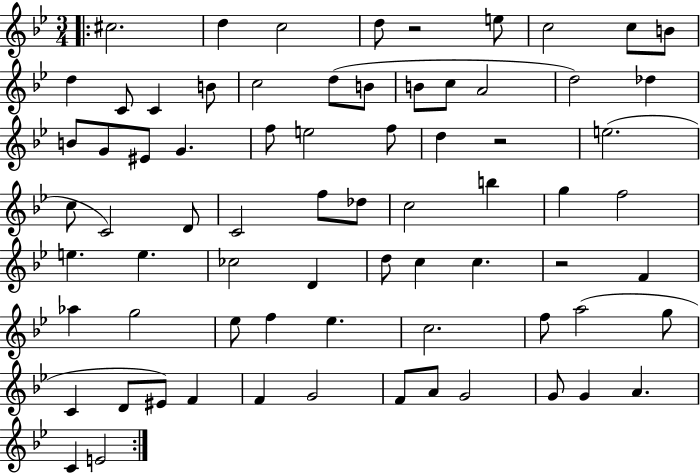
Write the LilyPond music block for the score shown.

{
  \clef treble
  \numericTimeSignature
  \time 3/4
  \key bes \major
  \repeat volta 2 { \bar ".|:" cis''2. | d''4 c''2 | d''8 r2 e''8 | c''2 c''8 b'8 | \break d''4 c'8 c'4 b'8 | c''2 d''8( b'8 | b'8 c''8 a'2 | d''2) des''4 | \break b'8 g'8 eis'8 g'4. | f''8 e''2 f''8 | d''4 r2 | e''2.( | \break c''8 c'2) d'8 | c'2 f''8 des''8 | c''2 b''4 | g''4 f''2 | \break e''4. e''4. | ces''2 d'4 | d''8 c''4 c''4. | r2 f'4 | \break aes''4 g''2 | ees''8 f''4 ees''4. | c''2. | f''8 a''2( g''8 | \break c'4 d'8 eis'8) f'4 | f'4 g'2 | f'8 a'8 g'2 | g'8 g'4 a'4. | \break c'4 e'2 | }
}